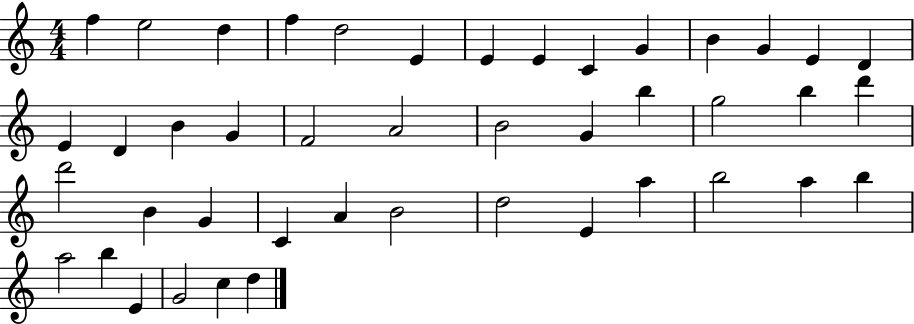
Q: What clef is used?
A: treble